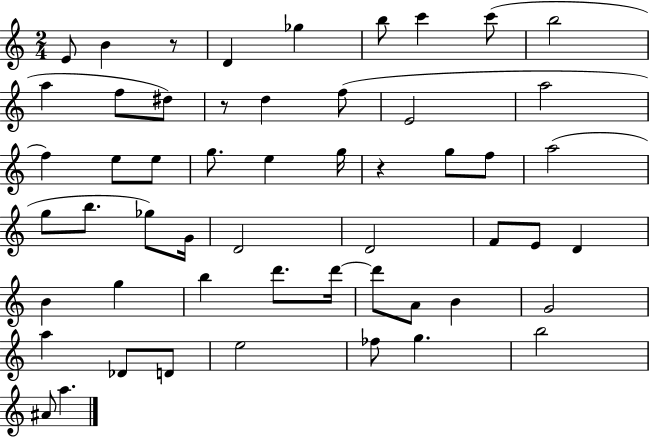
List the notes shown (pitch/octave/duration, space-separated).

E4/e B4/q R/e D4/q Gb5/q B5/e C6/q C6/e B5/h A5/q F5/e D#5/e R/e D5/q F5/e E4/h A5/h F5/q E5/e E5/e G5/e. E5/q G5/s R/q G5/e F5/e A5/h G5/e B5/e. Gb5/e G4/s D4/h D4/h F4/e E4/e D4/q B4/q G5/q B5/q D6/e. D6/s D6/e A4/e B4/q G4/h A5/q Db4/e D4/e E5/h Fb5/e G5/q. B5/h A#4/e A5/q.